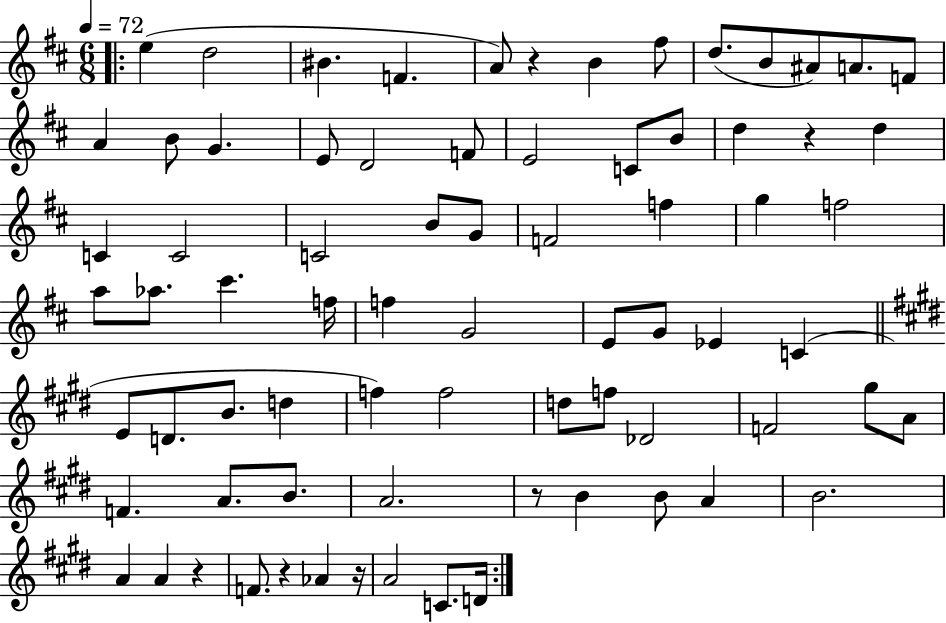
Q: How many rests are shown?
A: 6